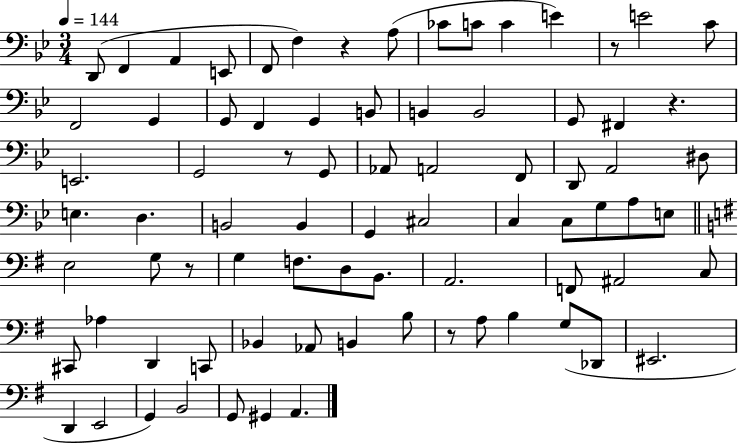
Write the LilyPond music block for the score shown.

{
  \clef bass
  \numericTimeSignature
  \time 3/4
  \key bes \major
  \tempo 4 = 144
  d,8( f,4 a,4 e,8 | f,8 f4) r4 a8( | ces'8 c'8 c'4 e'4) | r8 e'2 c'8 | \break f,2 g,4 | g,8 f,4 g,4 b,8 | b,4 b,2 | g,8 fis,4 r4. | \break e,2. | g,2 r8 g,8 | aes,8 a,2 f,8 | d,8 a,2 dis8 | \break e4. d4. | b,2 b,4 | g,4 cis2 | c4 c8 g8 a8 e8 | \break \bar "||" \break \key g \major e2 g8 r8 | g4 f8. d8 b,8. | a,2. | f,8 ais,2 c8 | \break cis,8 aes4 d,4 c,8 | bes,4 aes,8 b,4 b8 | r8 a8 b4 g8( des,8 | eis,2. | \break d,4 e,2 | g,4) b,2 | g,8 gis,4 a,4. | \bar "|."
}